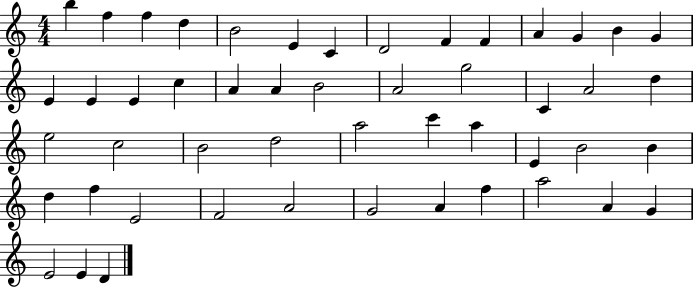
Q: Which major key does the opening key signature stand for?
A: C major